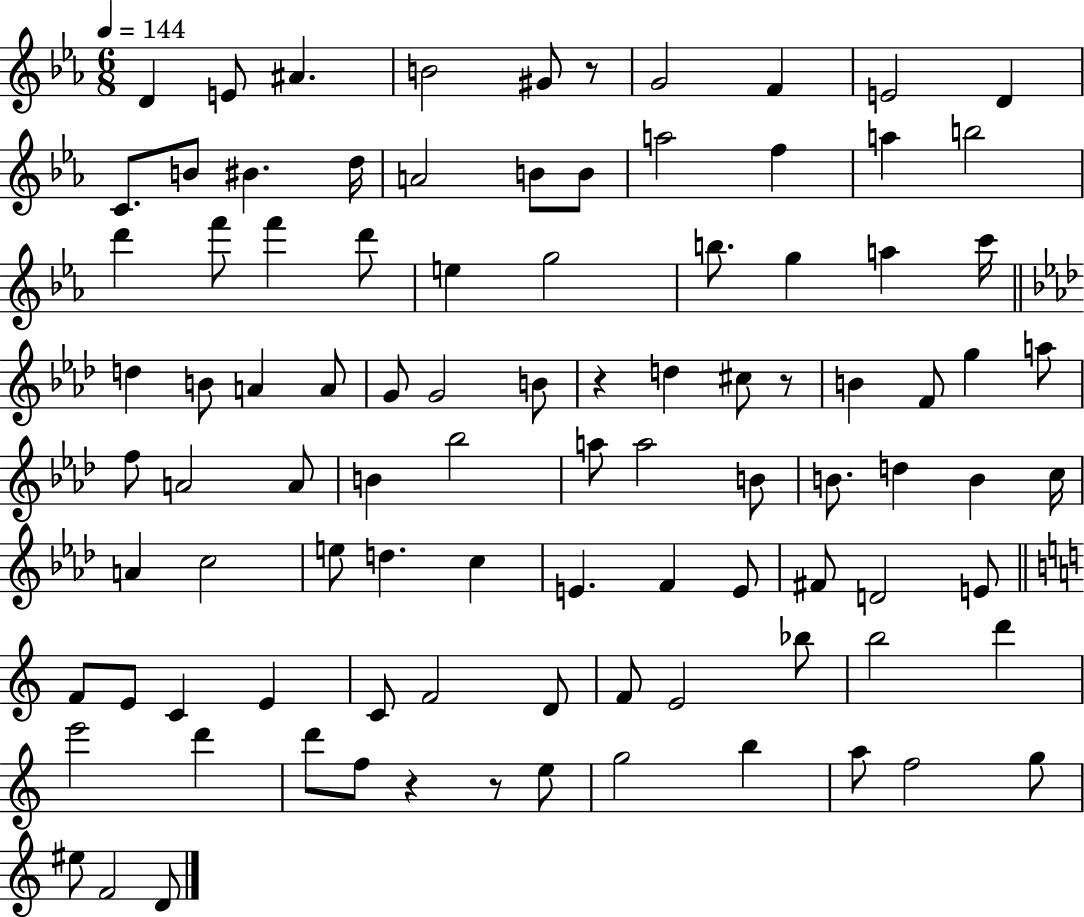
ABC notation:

X:1
T:
M:6/8
L:1/8
Q:1/4=144
K:Eb
D2 =E ^A3 | =B4 ^G z | G4 F2 | =E4 D2 |
C3/2 =B ^B3 d/2 | =A4 =B =B | =a4 f2 | =a2 =b4 |
d'2 f' f'2 d' | =e2 g4 | =b3/2 g2 =a2 c'/2 ||
K:Fm
=d2 =B =A2 =A | G G4 =B | z2 =d2 ^c z | =B2 F g2 =a |
f =A4 =A | =B2 _b4 | =a =a4 =B | =B3/2 =d2 =B2 c/2 |
=A2 c4 | =e =d3 c2 | =E3 F2 =E | ^F =D4 =E ||
K:Am
F E C2 E2 | C F4 D | F E4 _b | b4 d'2 |
e'4 d'2 | d' f z2 z e | g4 b2 | a f4 g |
^e F4 D |]